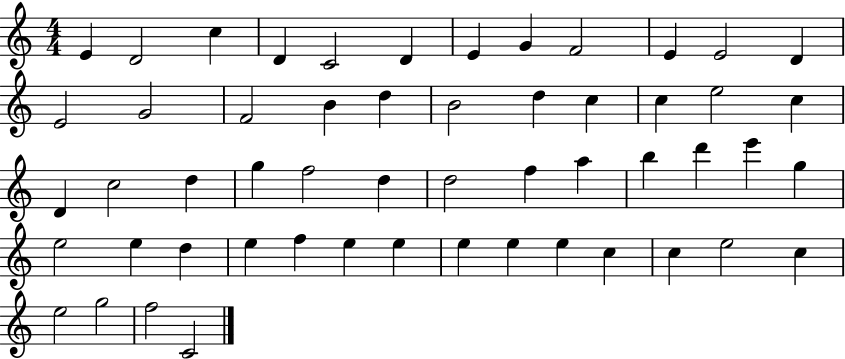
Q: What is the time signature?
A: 4/4